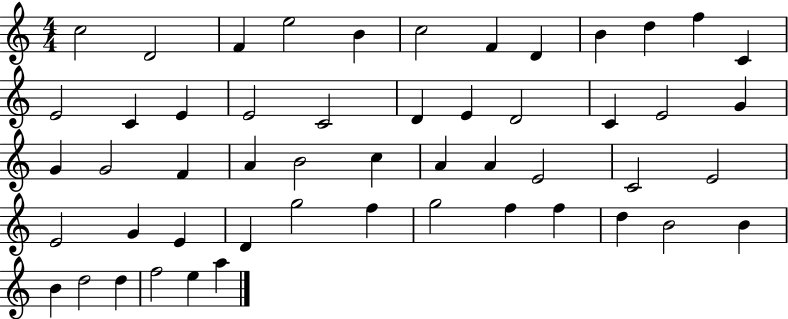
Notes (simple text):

C5/h D4/h F4/q E5/h B4/q C5/h F4/q D4/q B4/q D5/q F5/q C4/q E4/h C4/q E4/q E4/h C4/h D4/q E4/q D4/h C4/q E4/h G4/q G4/q G4/h F4/q A4/q B4/h C5/q A4/q A4/q E4/h C4/h E4/h E4/h G4/q E4/q D4/q G5/h F5/q G5/h F5/q F5/q D5/q B4/h B4/q B4/q D5/h D5/q F5/h E5/q A5/q